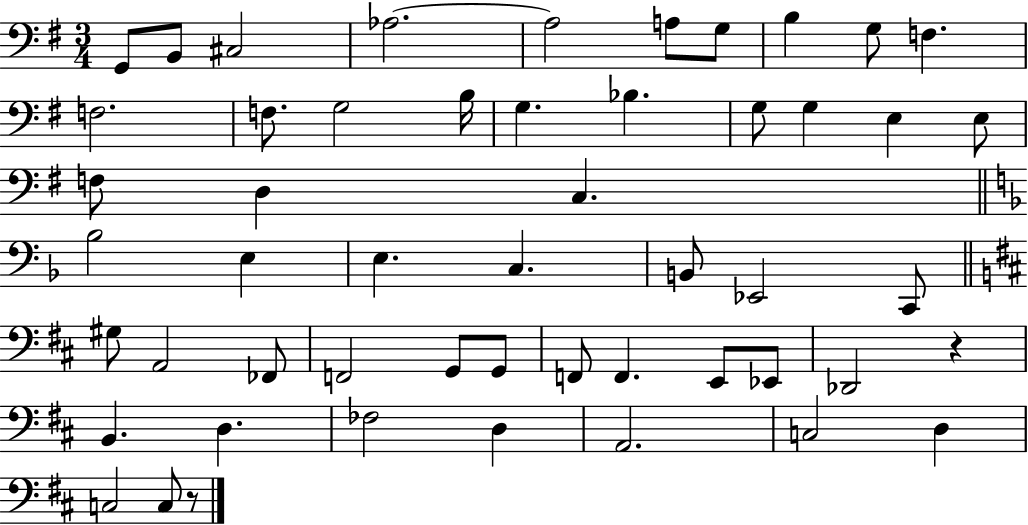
{
  \clef bass
  \numericTimeSignature
  \time 3/4
  \key g \major
  g,8 b,8 cis2 | aes2.~ | aes2 a8 g8 | b4 g8 f4. | \break f2. | f8. g2 b16 | g4. bes4. | g8 g4 e4 e8 | \break f8 d4 c4. | \bar "||" \break \key f \major bes2 e4 | e4. c4. | b,8 ees,2 c,8 | \bar "||" \break \key d \major gis8 a,2 fes,8 | f,2 g,8 g,8 | f,8 f,4. e,8 ees,8 | des,2 r4 | \break b,4. d4. | fes2 d4 | a,2. | c2 d4 | \break c2 c8 r8 | \bar "|."
}